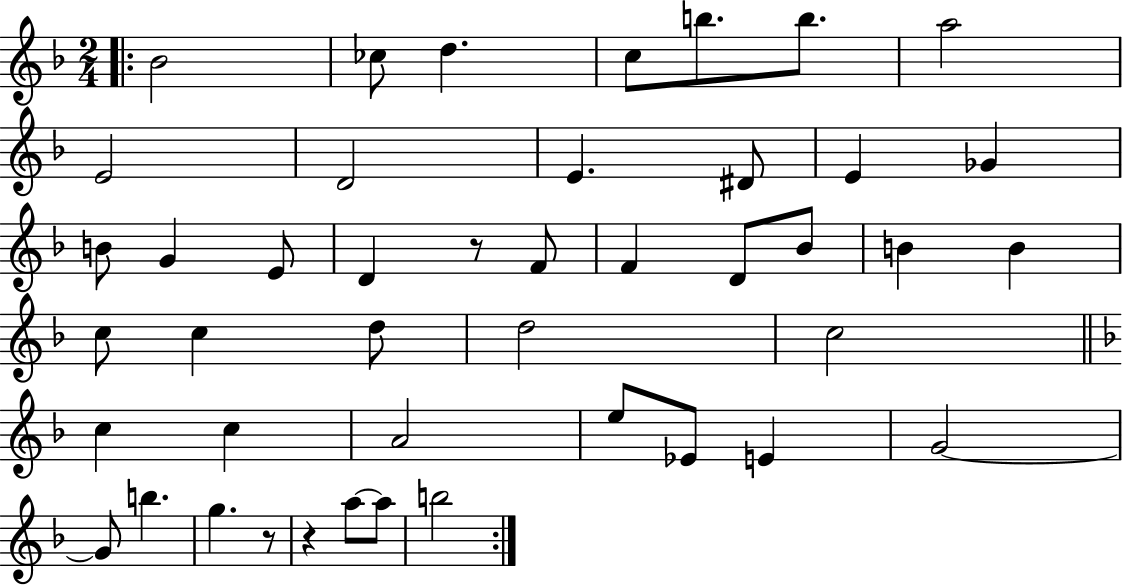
{
  \clef treble
  \numericTimeSignature
  \time 2/4
  \key f \major
  \repeat volta 2 { \bar ".|:" bes'2 | ces''8 d''4. | c''8 b''8. b''8. | a''2 | \break e'2 | d'2 | e'4. dis'8 | e'4 ges'4 | \break b'8 g'4 e'8 | d'4 r8 f'8 | f'4 d'8 bes'8 | b'4 b'4 | \break c''8 c''4 d''8 | d''2 | c''2 | \bar "||" \break \key f \major c''4 c''4 | a'2 | e''8 ees'8 e'4 | g'2~ | \break g'8 b''4. | g''4. r8 | r4 a''8~ a''8 | b''2 | \break }
}